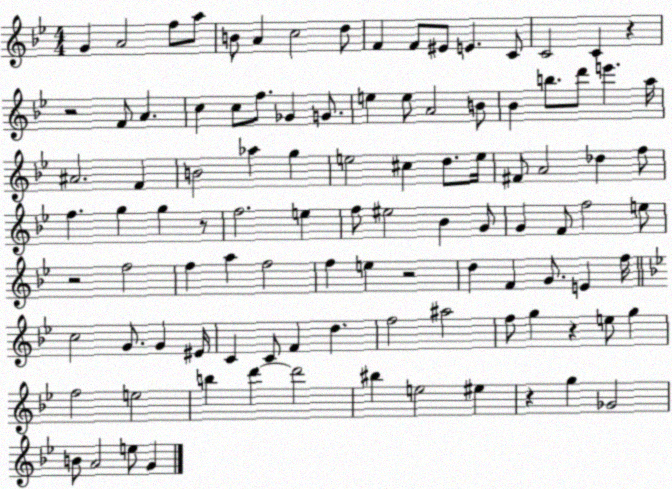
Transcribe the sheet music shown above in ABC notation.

X:1
T:
M:4/4
L:1/8
K:Bb
G2 A4 f a | =B A2 c4 d | F2 F ^E =E3 C | C4 C2 z2 |
z4 F A3 | c2 c f3/2 _G2 =G3/2 | =e2 =e A4 =B | B2 =b3/2 d' =e'3 a/2 |
^A6 F2 | =B4 _a2 g2 | =e4 ^c2 d3/2 =e/2 | ^F A4 _d2 =f |
f3 g2 g2 z | f6 =e2 | f ^e4 B2 G | G2 F f4 =e |
z4 f4 | f2 a2 f4 | f2 =e2 z4 | d2 F2 G3/2 =E2 f/2 ||
K:Bb
c4 G3/2 G2 ^E/2 | C2 C F2 d3 | f4 ^a4 | f g2 z2 =e g2 |
f4 =e4 | =b2 d'2- d'4 | ^b2 =e4 ^e2 | z2 g2 _G4 |
=B A4 =e G2 |]